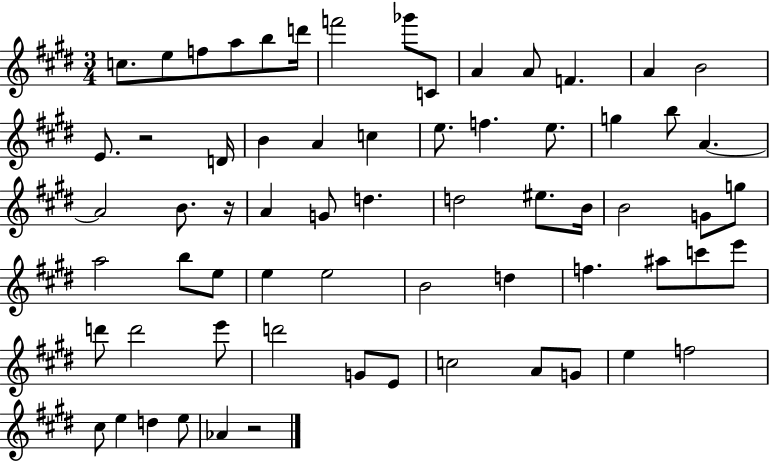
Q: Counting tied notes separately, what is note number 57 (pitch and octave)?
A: E5